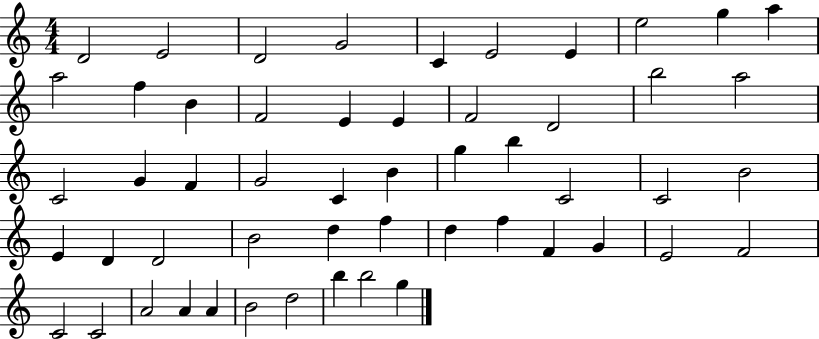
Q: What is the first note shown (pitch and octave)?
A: D4